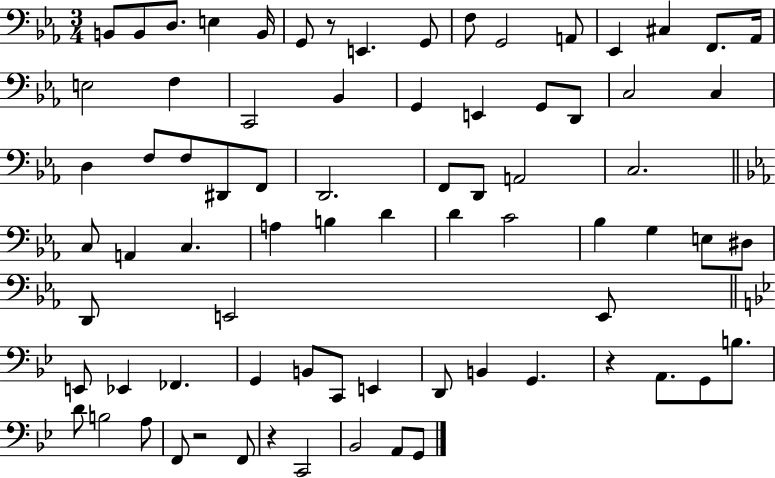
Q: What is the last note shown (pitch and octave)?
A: G2